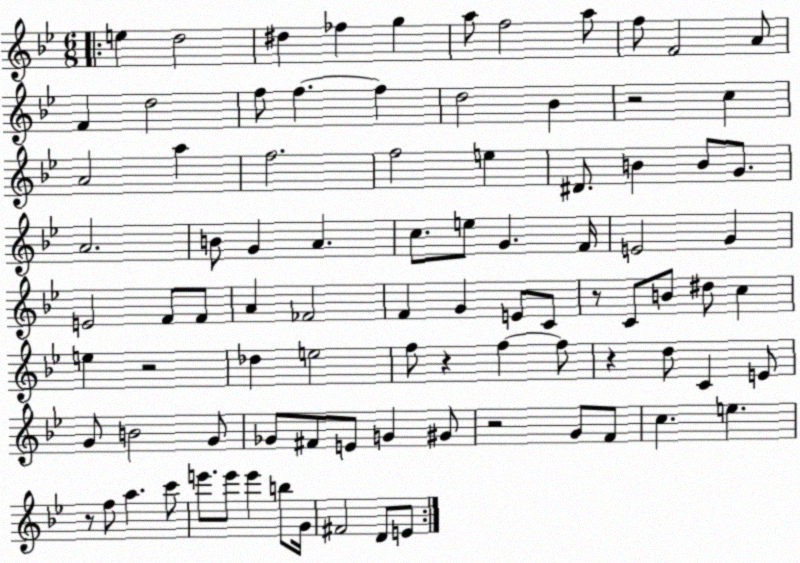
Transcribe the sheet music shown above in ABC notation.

X:1
T:
M:6/8
L:1/8
K:Bb
|: =e2 d4 | ^d2 _f2 g2 | a f4 a | f F4 A |
F2 d4 | f f3- f2 | d4 B2 | z4 c2 |
A4 a2 | f6 | f4 =e2 | ^D3/2 =B2 =B G3/2 |
A6 | =B G2 A3 | c3/2 =e G3 F/2 | =E4 G2 |
=E4 F F | A2 _F4 | F2 G2 =E C | z C =B ^d c2 |
=e2 z4 | _d2 =e4 | f z2 f2- f | z2 d C2 =E |
G =B4 G | _G ^F =E =G2 ^G | z4 G F | c3 =e3 |
z f a3 c' | =e'3/2 =e' =e'2 =b G/2 | ^F4 D =E :|